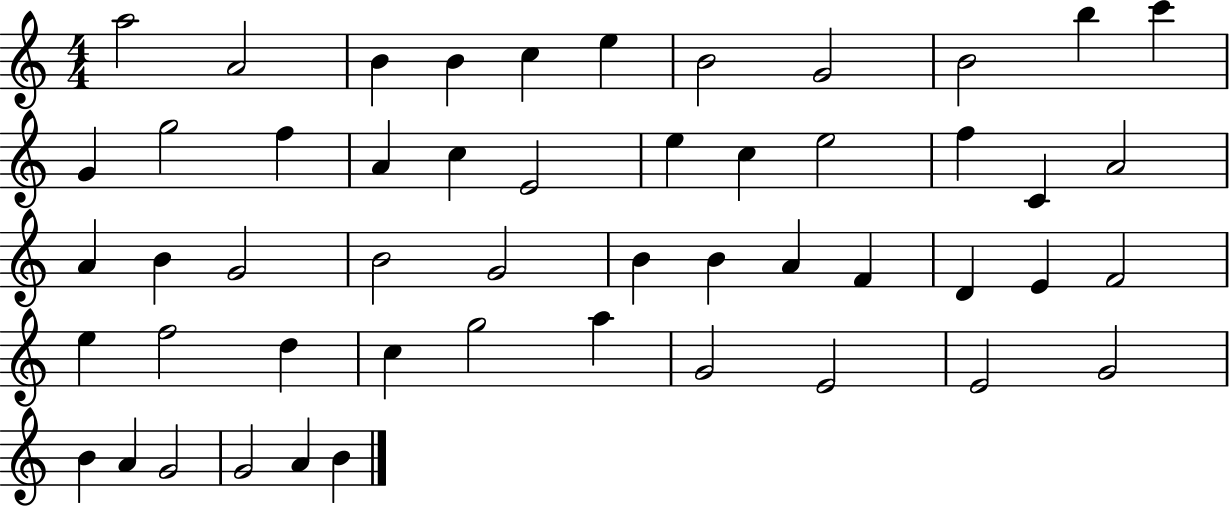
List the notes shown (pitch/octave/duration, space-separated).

A5/h A4/h B4/q B4/q C5/q E5/q B4/h G4/h B4/h B5/q C6/q G4/q G5/h F5/q A4/q C5/q E4/h E5/q C5/q E5/h F5/q C4/q A4/h A4/q B4/q G4/h B4/h G4/h B4/q B4/q A4/q F4/q D4/q E4/q F4/h E5/q F5/h D5/q C5/q G5/h A5/q G4/h E4/h E4/h G4/h B4/q A4/q G4/h G4/h A4/q B4/q